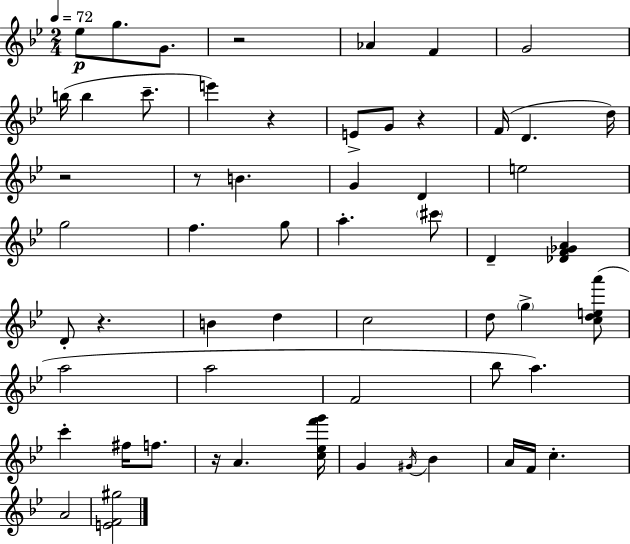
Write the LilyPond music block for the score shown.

{
  \clef treble
  \numericTimeSignature
  \time 2/4
  \key g \minor
  \tempo 4 = 72
  ees''8\p g''8. g'8. | r2 | aes'4 f'4 | g'2 | \break b''16( b''4 c'''8.-- | e'''4) r4 | e'8-> g'8 r4 | f'16( d'4. d''16) | \break r2 | r8 b'4. | g'4 d'4 | e''2 | \break g''2 | f''4. g''8 | a''4.-. \parenthesize cis'''8 | d'4-- <des' f' ges' a'>4 | \break d'8-. r4. | b'4 d''4 | c''2 | d''8 \parenthesize g''4-> <c'' d'' e'' a'''>8( | \break a''2 | a''2 | f'2 | bes''8 a''4.) | \break c'''4-. fis''16 f''8. | r16 a'4. <c'' ees'' f''' g'''>16 | g'4 \acciaccatura { gis'16 } bes'4 | a'16 f'16 c''4.-. | \break a'2 | <e' f' gis''>2 | \bar "|."
}